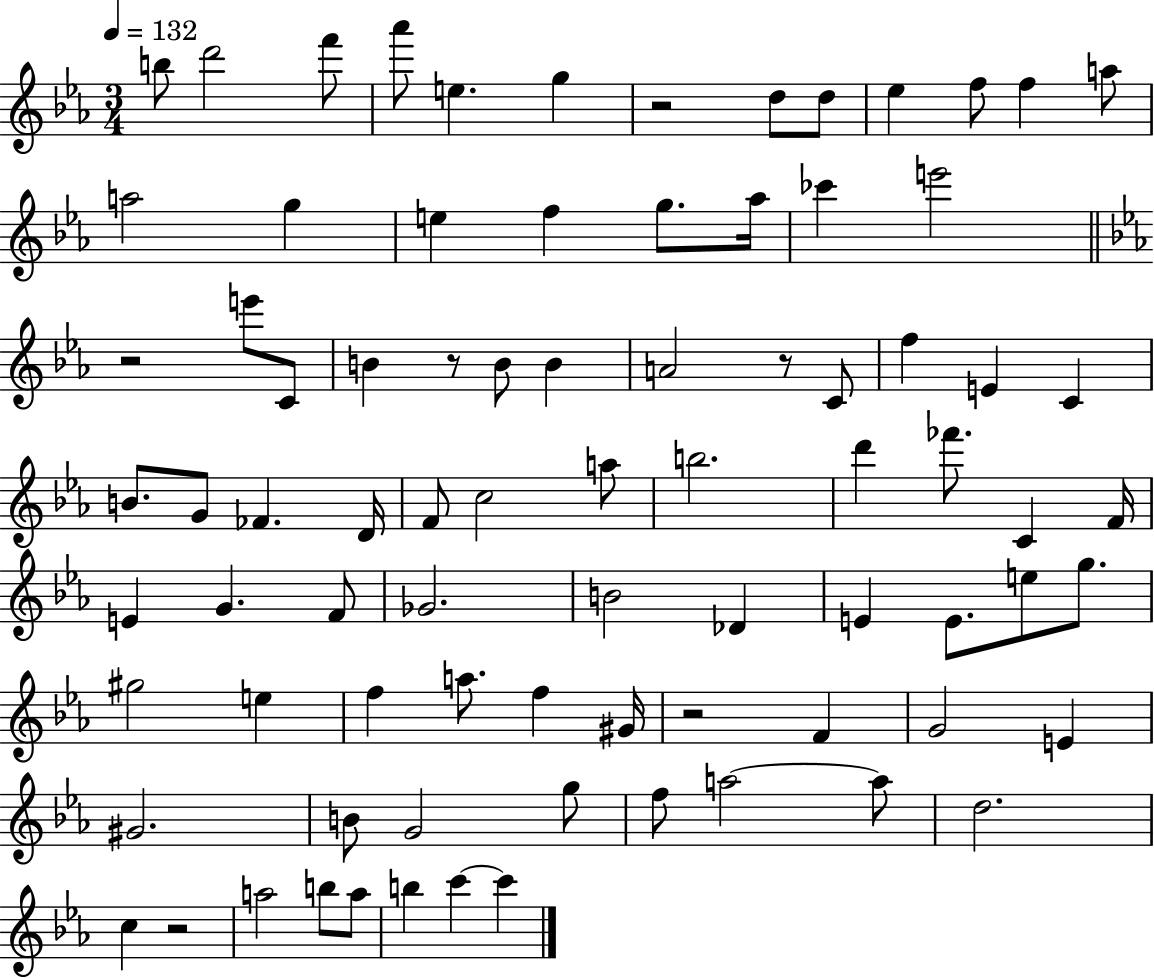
X:1
T:
M:3/4
L:1/8
Q:1/4=132
K:Eb
=b d'4 f' | a' =e3 g2 | z4 d d | e2 f f2 =a |
=a4 g2 | =e2 f2 g3/2 a/2 | _c'2 =e'4 ||
K:Eb
z4 =e' C | =B2 z =B =B2 | =A4 z C | f2 =E2 C2 |
=B3/2 G _F3 D/2 | F c4 =a | =b6 | d'2 _f'3/2 C2 =F/2 |
=E2 G3 F | _G6 | =B4 _D2 | =E2 =E3/2 =e g3/2 |
^g4 =e2 | f2 =a3/2 f2 ^G/2 | z4 F2 | G4 =E2 |
^G6 | =B G4 g | f =a4- =a | d6 |
c2 z4 | =a4 =b =a | =b2 c'2- c'2 |]